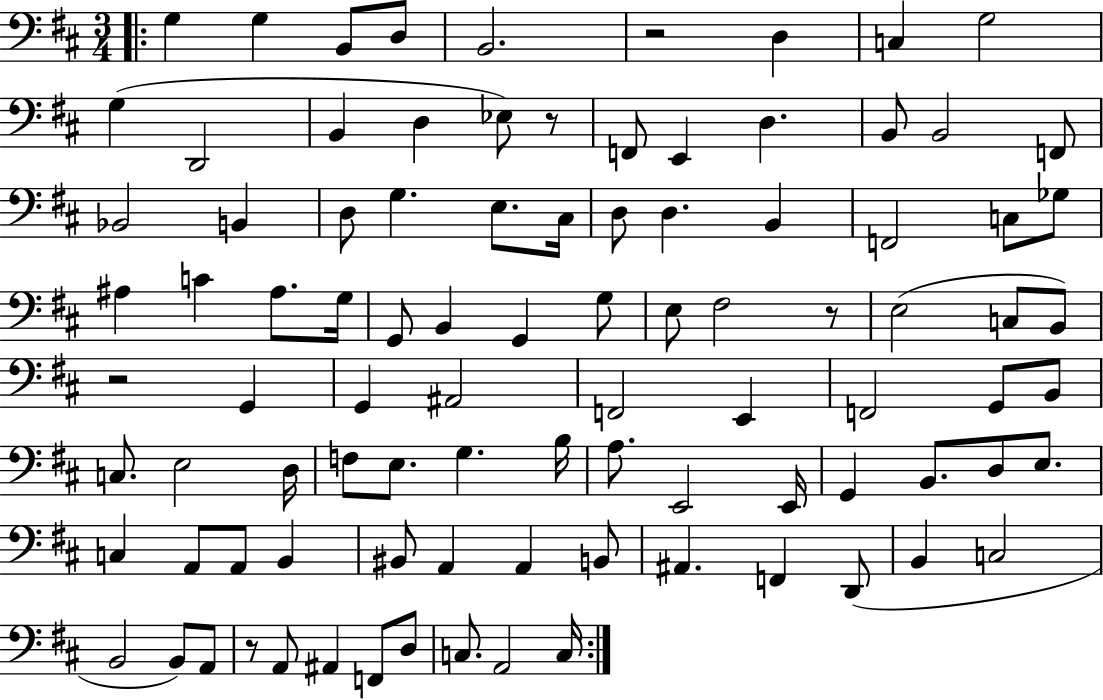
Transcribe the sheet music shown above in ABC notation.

X:1
T:
M:3/4
L:1/8
K:D clef=bass
|: G,2 G,2 B,, D, | B,,6 | z4 D,2 | =C,2 G,4 |
(G,2 D,,4 | B,,2 D,2 _E,) z | =F,, E,,2 D,3 | B,, B,,4 =F,, |
_B,,4 =B,,2 | D, G,3 E,3/2 C,/2 | D, D,3 B,,2 | =F,,4 =C, _G, |
^A,2 =C2 ^A,3/2 G,/2 | G,, B,,2 G,,2 G, | E, F,4 z | (E,4 =C, B,,) |
z4 G,,2 | G,,2 ^A,,4 | =F,,4 E,,2 | =F,,4 G,, B,, |
=C,3/2 E,4 D,/2 | =F, E,3/2 G,3 B,/2 | A,3/2 E,,4 E,,/2 | G,,2 B,,3/2 D, E,3/2 |
=C,2 A,, A,, B,,2 | ^B,, A,,2 A,,2 =B,, | ^A,,3 =F,,2 (D,, | B,,2 =C,4 |
B,,4 B,,) A,, | z A,, ^A,,2 =F,, D, | =C,3/2 A,,4 =C,/2 :|